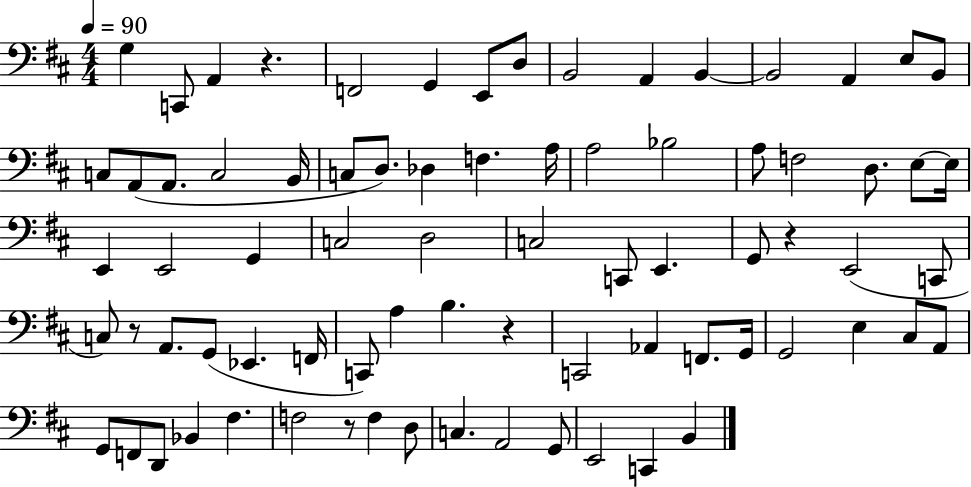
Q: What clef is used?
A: bass